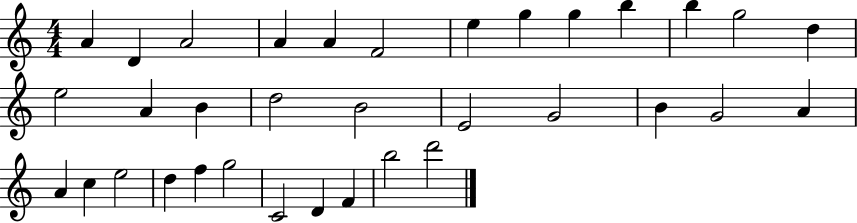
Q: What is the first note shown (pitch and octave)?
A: A4